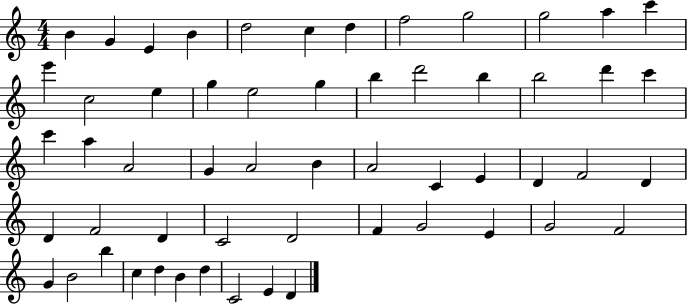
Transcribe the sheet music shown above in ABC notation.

X:1
T:
M:4/4
L:1/8
K:C
B2 G2 E2 B2 | d4 c2 d2 | f4 g4 | g4 a2 c'2 |
e'2 c4 e2 | g2 e4 g2 | b2 d'4 b2 | b4 d'2 c'2 |
c'2 a2 A4 | G2 A4 B2 | A4 C2 E2 | D2 F4 D2 |
D2 F4 D2 | C4 D4 | F2 G4 E2 | G4 F4 |
G2 B4 b2 | c2 d2 B2 d2 | C4 E2 D2 |]